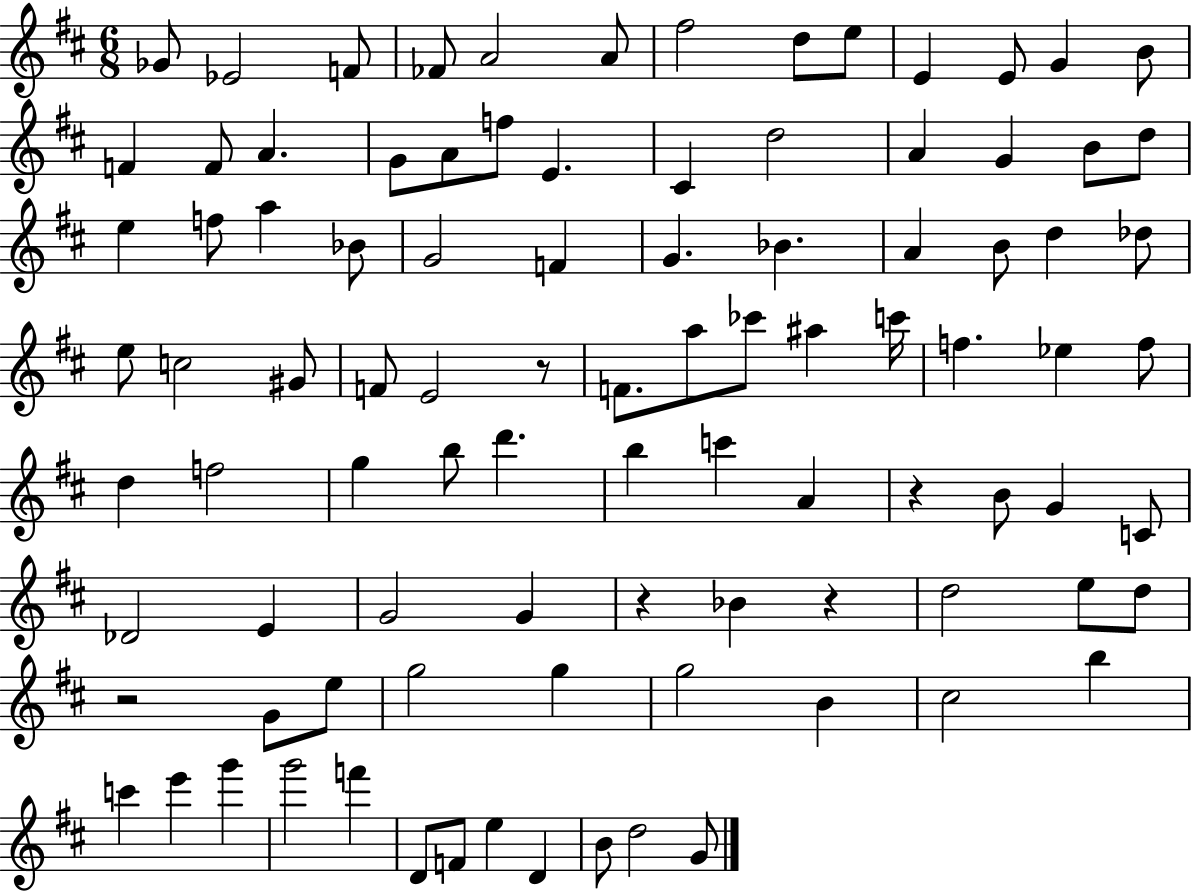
Gb4/e Eb4/h F4/e Fb4/e A4/h A4/e F#5/h D5/e E5/e E4/q E4/e G4/q B4/e F4/q F4/e A4/q. G4/e A4/e F5/e E4/q. C#4/q D5/h A4/q G4/q B4/e D5/e E5/q F5/e A5/q Bb4/e G4/h F4/q G4/q. Bb4/q. A4/q B4/e D5/q Db5/e E5/e C5/h G#4/e F4/e E4/h R/e F4/e. A5/e Cb6/e A#5/q C6/s F5/q. Eb5/q F5/e D5/q F5/h G5/q B5/e D6/q. B5/q C6/q A4/q R/q B4/e G4/q C4/e Db4/h E4/q G4/h G4/q R/q Bb4/q R/q D5/h E5/e D5/e R/h G4/e E5/e G5/h G5/q G5/h B4/q C#5/h B5/q C6/q E6/q G6/q G6/h F6/q D4/e F4/e E5/q D4/q B4/e D5/h G4/e